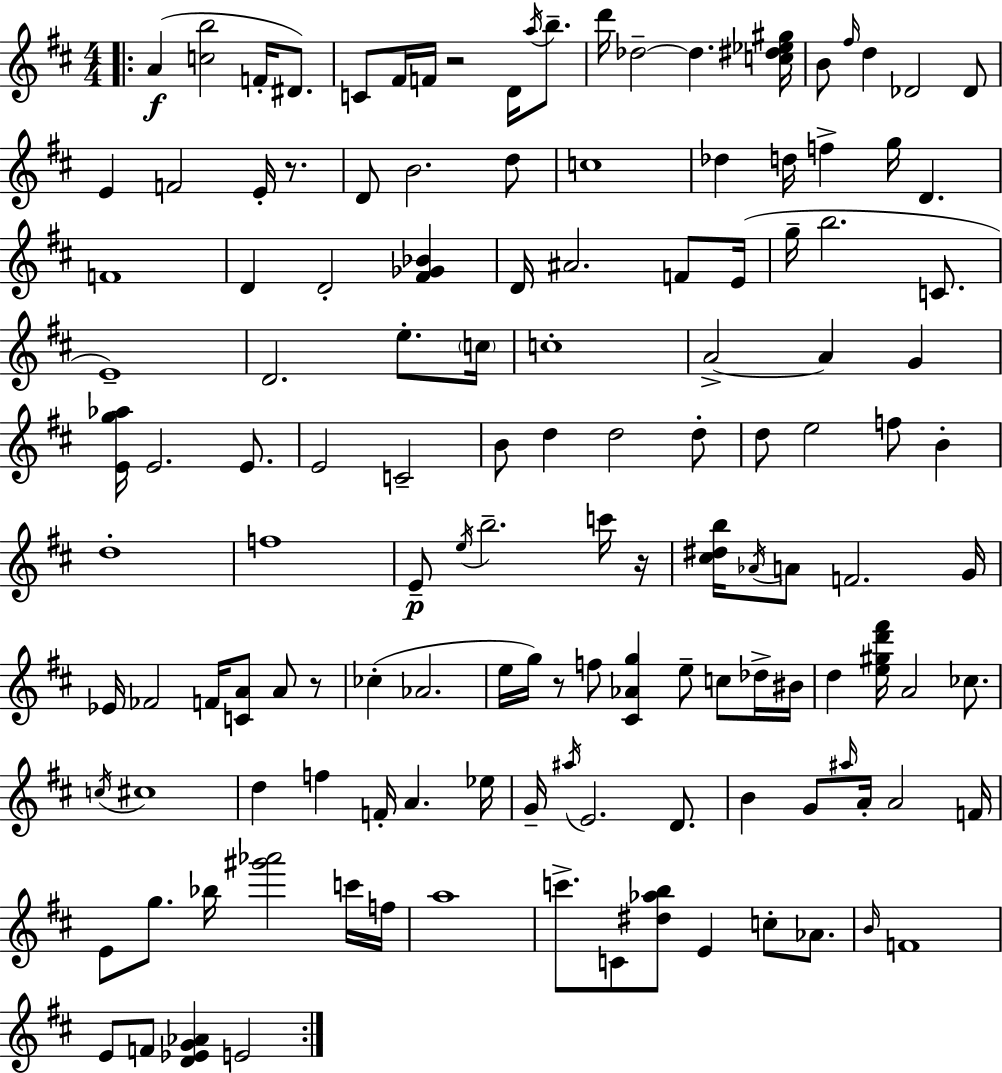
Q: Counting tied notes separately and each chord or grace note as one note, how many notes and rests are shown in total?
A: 134